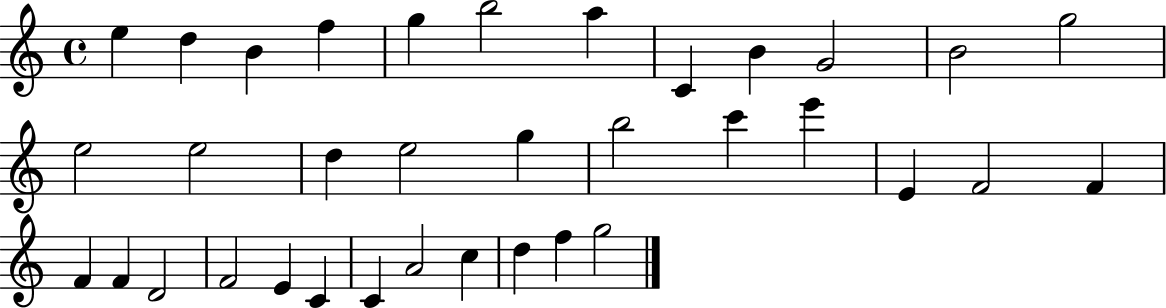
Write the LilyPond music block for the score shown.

{
  \clef treble
  \time 4/4
  \defaultTimeSignature
  \key c \major
  e''4 d''4 b'4 f''4 | g''4 b''2 a''4 | c'4 b'4 g'2 | b'2 g''2 | \break e''2 e''2 | d''4 e''2 g''4 | b''2 c'''4 e'''4 | e'4 f'2 f'4 | \break f'4 f'4 d'2 | f'2 e'4 c'4 | c'4 a'2 c''4 | d''4 f''4 g''2 | \break \bar "|."
}